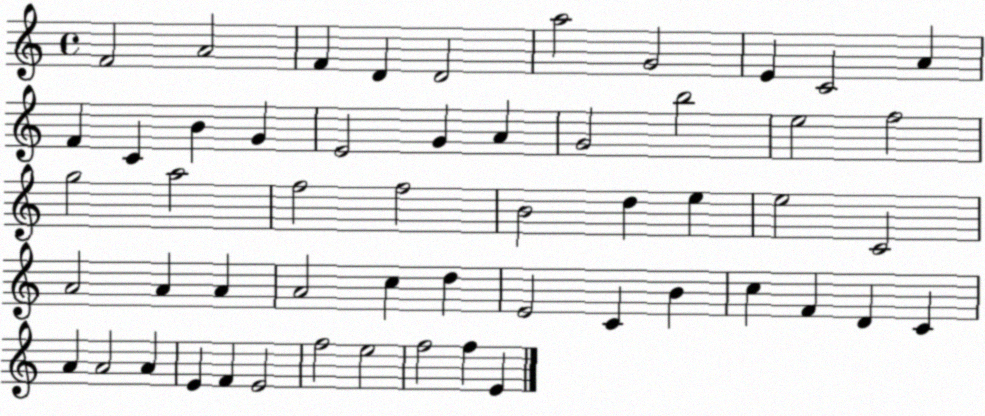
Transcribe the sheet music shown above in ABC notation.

X:1
T:
M:C
L:1/8
K:C
F4 A4 | F2 D2 D4 | a4 G4 | E2 C4 A2 |
F2 C2 B2 G2 | E4 G2 A2 | G4 b4 | e4 f4 |
g4 a4 | f4 f4 | B4 d2 e2 | e4 C4 |
A4 A2 A2 | A4 c2 d2 | E4 C2 B2 | c2 F2 D2 C2 |
A2 A4 A2 | E2 F2 E4 | f4 e4 | f4 f2 E2 |]